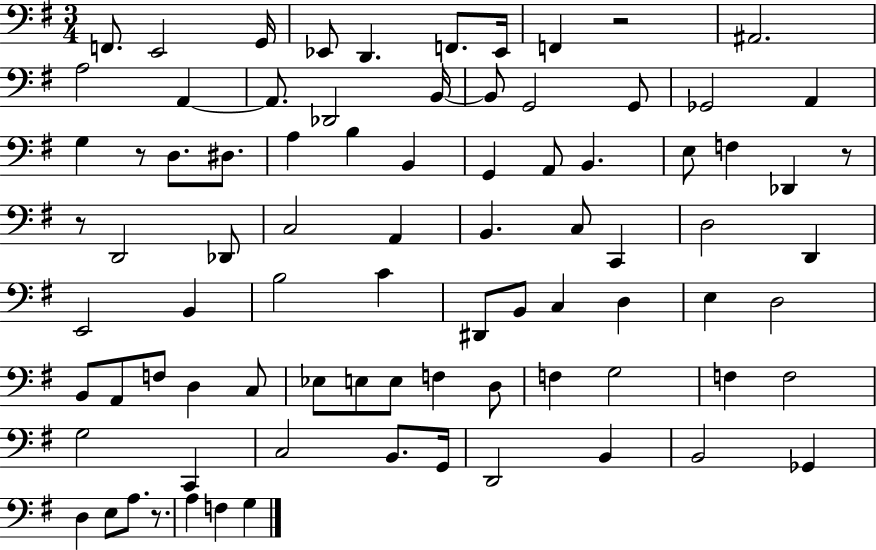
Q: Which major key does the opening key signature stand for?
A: G major